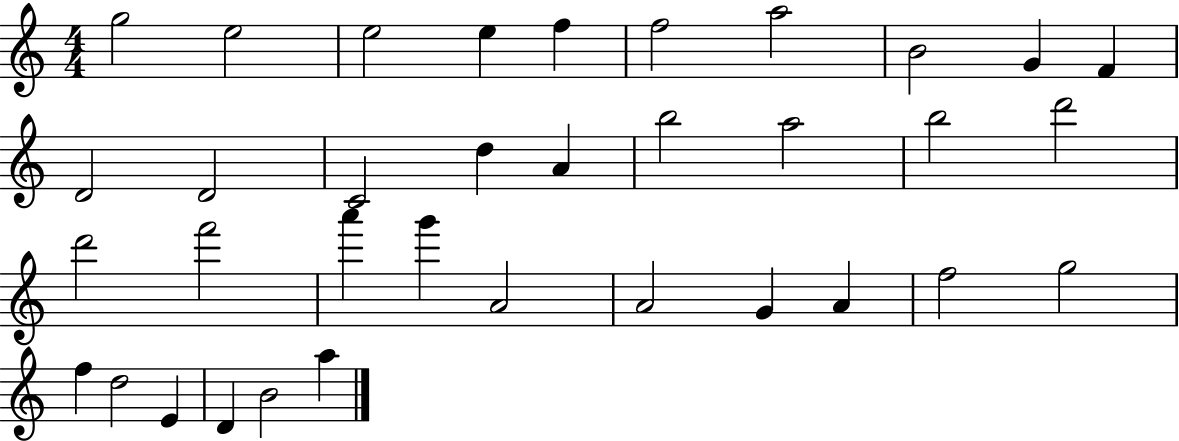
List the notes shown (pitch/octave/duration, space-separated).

G5/h E5/h E5/h E5/q F5/q F5/h A5/h B4/h G4/q F4/q D4/h D4/h C4/h D5/q A4/q B5/h A5/h B5/h D6/h D6/h F6/h A6/q G6/q A4/h A4/h G4/q A4/q F5/h G5/h F5/q D5/h E4/q D4/q B4/h A5/q